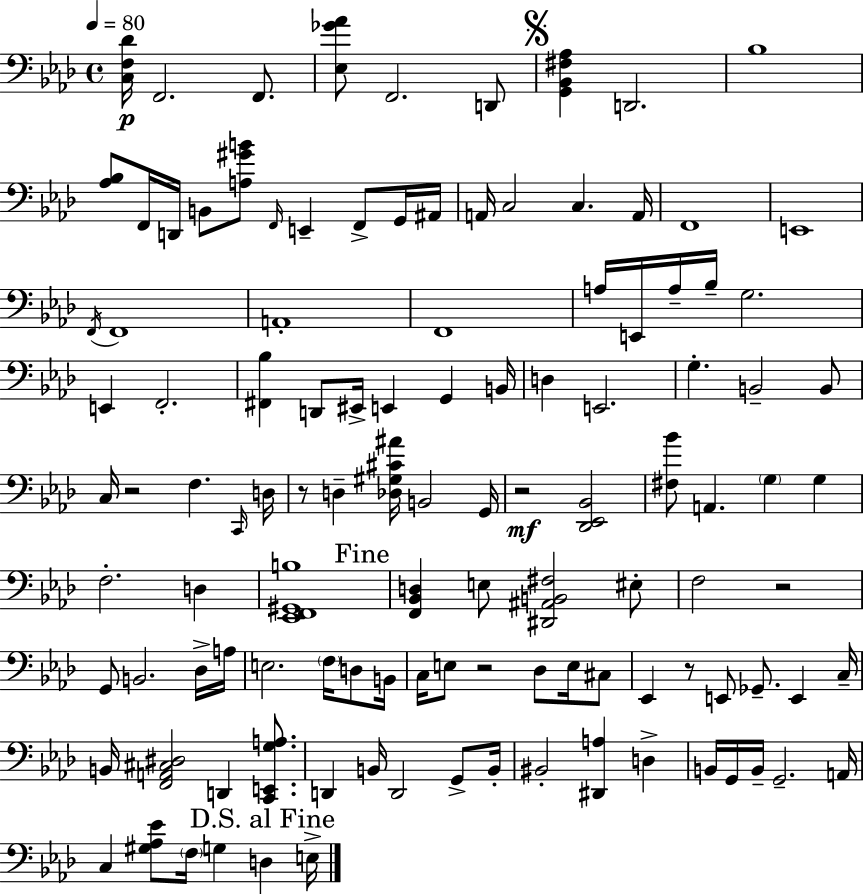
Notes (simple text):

[C3,F3,Db4]/s F2/h. F2/e. [Eb3,Gb4,Ab4]/e F2/h. D2/e [G2,Bb2,F#3,Ab3]/q D2/h. Bb3/w [Ab3,Bb3]/e F2/s D2/s B2/e [A3,G#4,B4]/e {F2/s} E2/q F2/e G2/s A#2/s A2/s C3/h C3/q. A2/s F2/w E2/w {F2/s} F2/w A2/w F2/w A3/s E2/s A3/s Bb3/s G3/h. E2/q F2/h. [F#2,Bb3]/q D2/e E#2/s E2/q G2/q B2/s D3/q E2/h. G3/q. B2/h B2/e C3/s R/h F3/q. {C2/s} D3/s R/e D3/q [Db3,G#3,C#4,A#4]/s B2/h G2/s R/h [Db2,Eb2,Bb2]/h [F#3,Bb4]/e A2/q. G3/q G3/q F3/h. D3/q [Eb2,F2,G#2,B3]/w [F2,Bb2,D3]/q E3/e [D#2,A#2,B2,F#3]/h E#3/e F3/h R/h G2/e B2/h. Db3/s A3/s E3/h. F3/s D3/e B2/s C3/s E3/e R/h Db3/e E3/s C#3/e Eb2/q R/e E2/e Gb2/e. E2/q C3/s B2/s [F2,A2,C#3,D#3]/h D2/q [C2,E2,G3,A3]/e. D2/q B2/s D2/h G2/e B2/s B#2/h [D#2,A3]/q D3/q B2/s G2/s B2/s G2/h. A2/s C3/q [G#3,Ab3,Eb4]/e F3/s G3/q D3/q E3/s